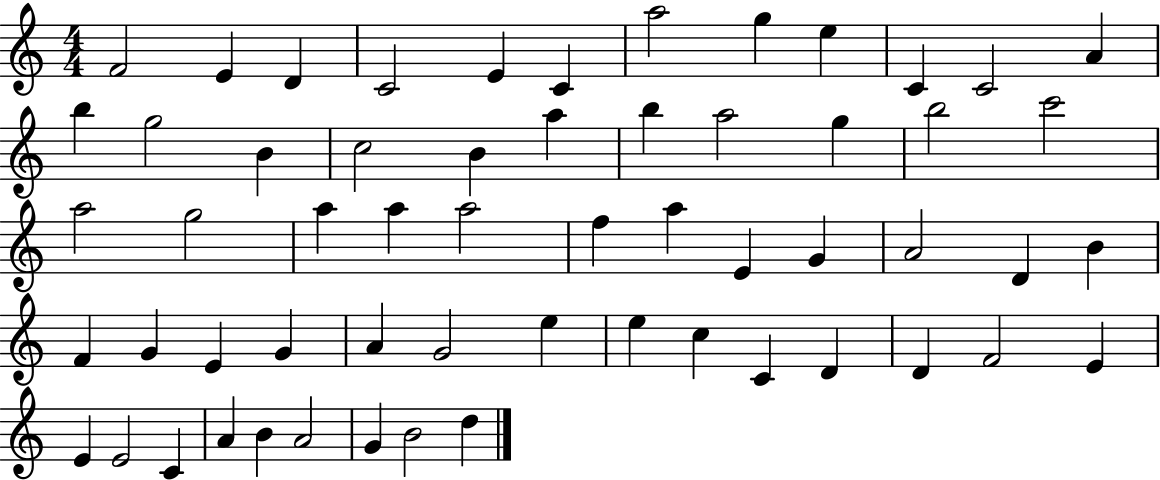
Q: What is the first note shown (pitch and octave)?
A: F4